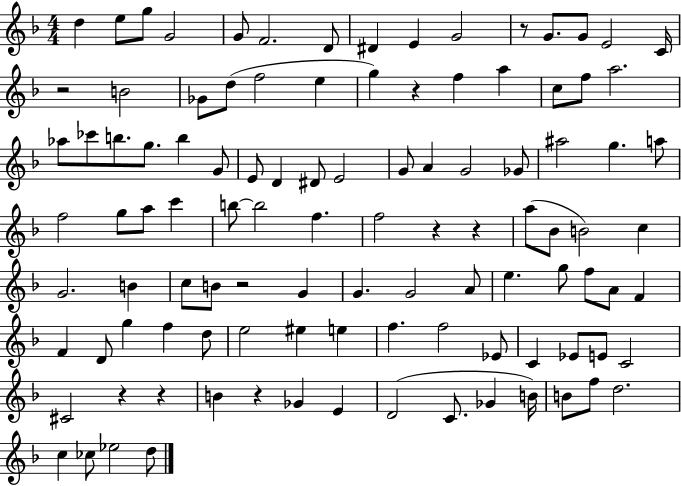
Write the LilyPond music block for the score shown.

{
  \clef treble
  \numericTimeSignature
  \time 4/4
  \key f \major
  d''4 e''8 g''8 g'2 | g'8 f'2. d'8 | dis'4 e'4 g'2 | r8 g'8. g'8 e'2 c'16 | \break r2 b'2 | ges'8 d''8( f''2 e''4 | g''4) r4 f''4 a''4 | c''8 f''8 a''2. | \break aes''8 ces'''8 b''8. g''8. b''4 g'8 | e'8 d'4 dis'8 e'2 | g'8 a'4 g'2 ges'8 | ais''2 g''4. a''8 | \break f''2 g''8 a''8 c'''4 | b''8~ b''2 f''4. | f''2 r4 r4 | a''8( bes'8 b'2) c''4 | \break g'2. b'4 | c''8 b'8 r2 g'4 | g'4. g'2 a'8 | e''4. g''8 f''8 a'8 f'4 | \break f'4 d'8 g''4 f''4 d''8 | e''2 eis''4 e''4 | f''4. f''2 ees'8 | c'4 ees'8 e'8 c'2 | \break cis'2 r4 r4 | b'4 r4 ges'4 e'4 | d'2( c'8. ges'4 b'16) | b'8 f''8 d''2. | \break c''4 ces''8 ees''2 d''8 | \bar "|."
}